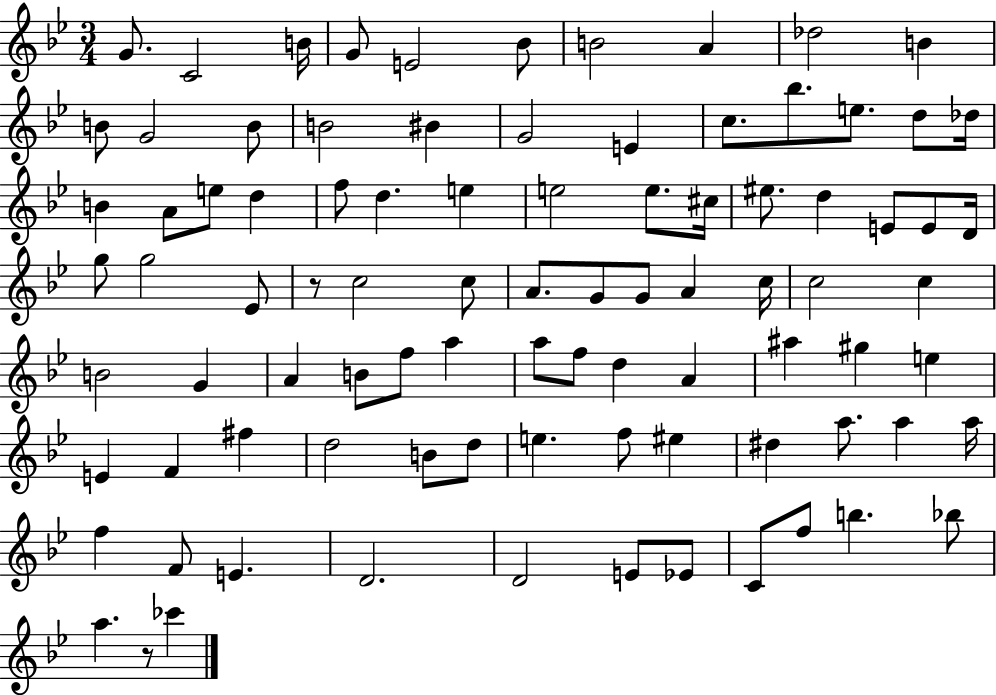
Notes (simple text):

G4/e. C4/h B4/s G4/e E4/h Bb4/e B4/h A4/q Db5/h B4/q B4/e G4/h B4/e B4/h B#4/q G4/h E4/q C5/e. Bb5/e. E5/e. D5/e Db5/s B4/q A4/e E5/e D5/q F5/e D5/q. E5/q E5/h E5/e. C#5/s E#5/e. D5/q E4/e E4/e D4/s G5/e G5/h Eb4/e R/e C5/h C5/e A4/e. G4/e G4/e A4/q C5/s C5/h C5/q B4/h G4/q A4/q B4/e F5/e A5/q A5/e F5/e D5/q A4/q A#5/q G#5/q E5/q E4/q F4/q F#5/q D5/h B4/e D5/e E5/q. F5/e E#5/q D#5/q A5/e. A5/q A5/s F5/q F4/e E4/q. D4/h. D4/h E4/e Eb4/e C4/e F5/e B5/q. Bb5/e A5/q. R/e Cb6/q